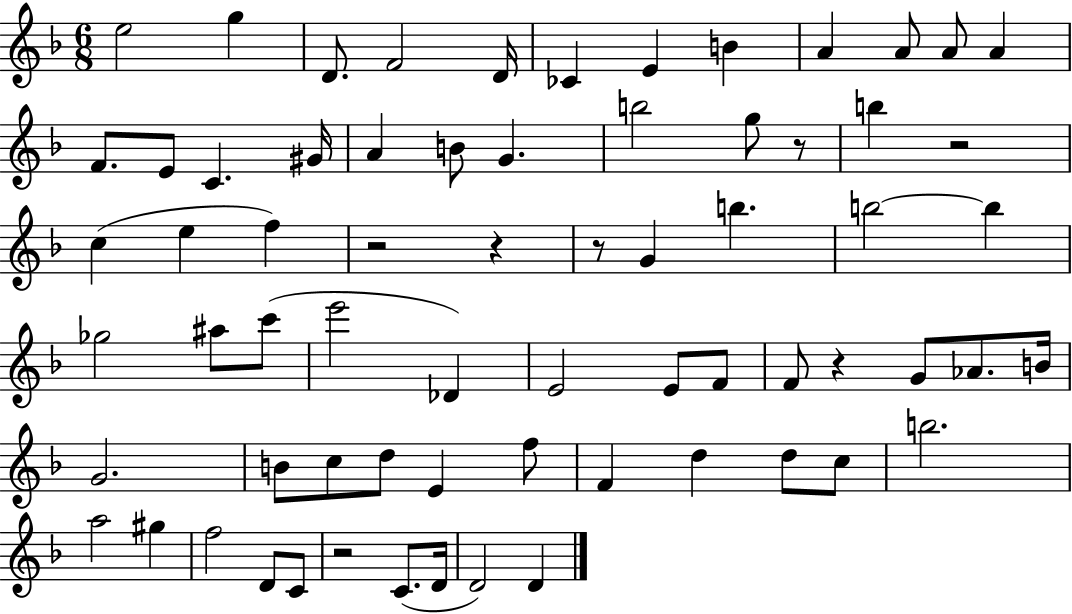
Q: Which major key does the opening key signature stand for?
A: F major